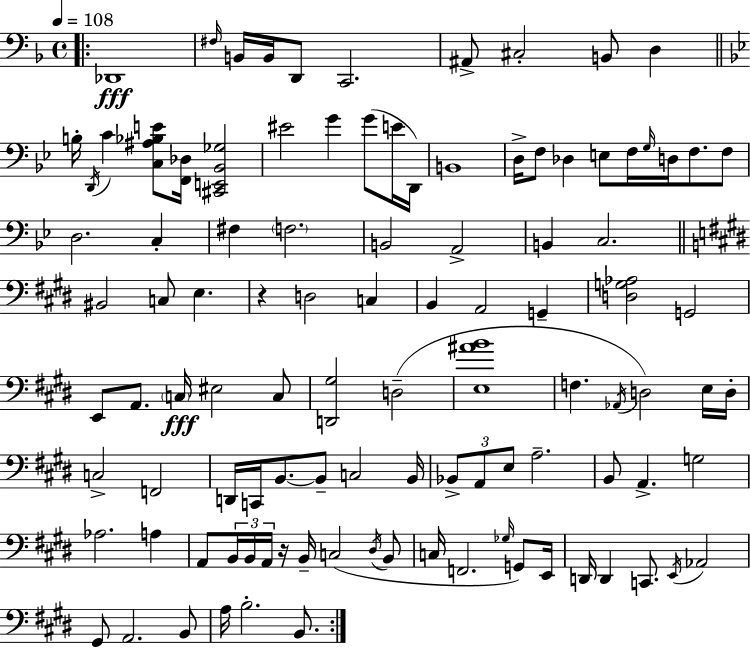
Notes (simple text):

Db2/w {F#3/s} B2/s B2/s D2/e C2/h. A#2/e C#3/h B2/e D3/q B3/s {D2/s} C4/q [C3,A#3,Bb3,E4]/e [F2,Db3]/s [C#2,E2,Bb2,Gb3]/h E#4/h G4/q G4/e E4/s D2/s B2/w D3/s F3/e Db3/q E3/e F3/s {G3/s} D3/s F3/e. F3/e D3/h. C3/q F#3/q F3/h. B2/h A2/h B2/q C3/h. B#2/h C3/e E3/q. R/q D3/h C3/q B2/q A2/h G2/q [D3,G3,Ab3]/h G2/h E2/e A2/e. C3/s E#3/h C3/e [D2,G#3]/h D3/h [E3,A#4,B4]/w F3/q. {Ab2/s} D3/h E3/s D3/s C3/h F2/h D2/s C2/s B2/e. B2/e C3/h B2/s 3(Bb2/e A2/e E3/e) A3/h. B2/e A2/q. G3/h Ab3/h. A3/q A2/e 3(B2/s B2/s A2/s) R/s B2/s C3/h {D#3/s} B2/e C3/s F2/h. {Gb3/s} G2/e E2/s D2/s D2/q C2/e. {E2/s} Ab2/h G#2/e A2/h. B2/e A3/s B3/h. B2/e.